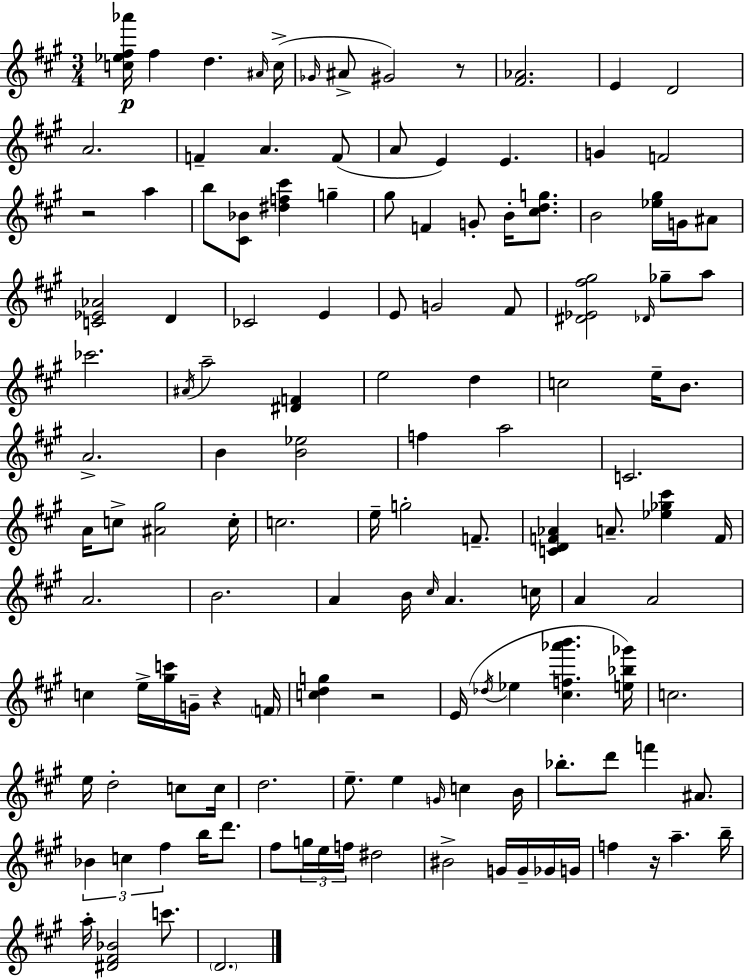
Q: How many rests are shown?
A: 5